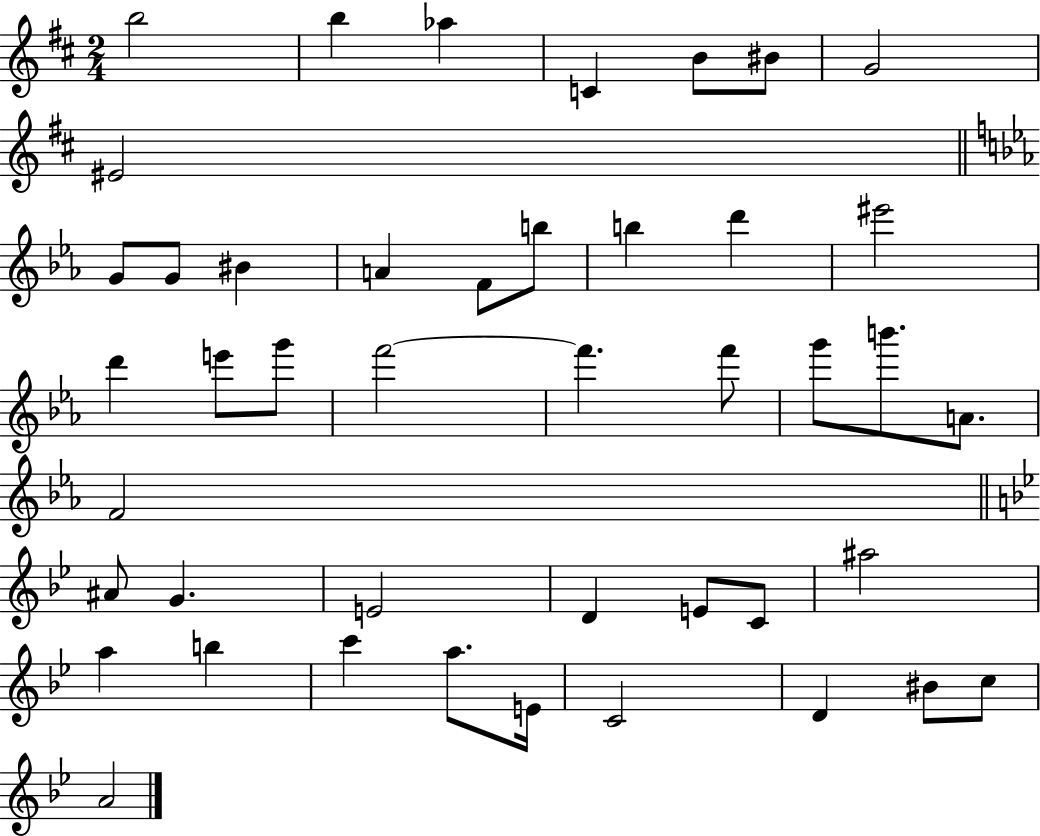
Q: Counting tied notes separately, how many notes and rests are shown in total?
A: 44